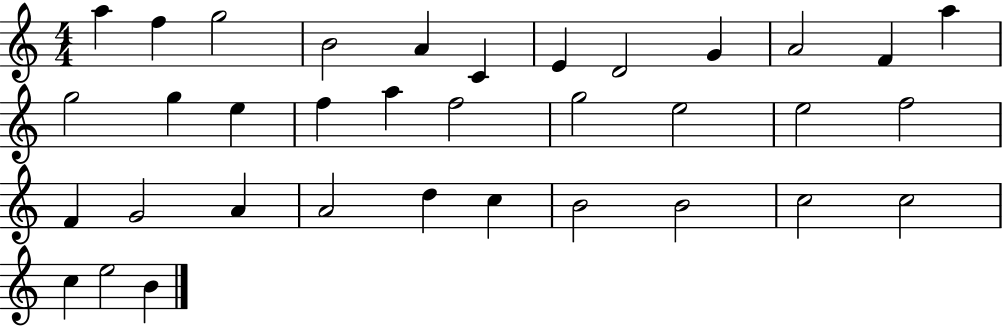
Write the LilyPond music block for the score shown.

{
  \clef treble
  \numericTimeSignature
  \time 4/4
  \key c \major
  a''4 f''4 g''2 | b'2 a'4 c'4 | e'4 d'2 g'4 | a'2 f'4 a''4 | \break g''2 g''4 e''4 | f''4 a''4 f''2 | g''2 e''2 | e''2 f''2 | \break f'4 g'2 a'4 | a'2 d''4 c''4 | b'2 b'2 | c''2 c''2 | \break c''4 e''2 b'4 | \bar "|."
}